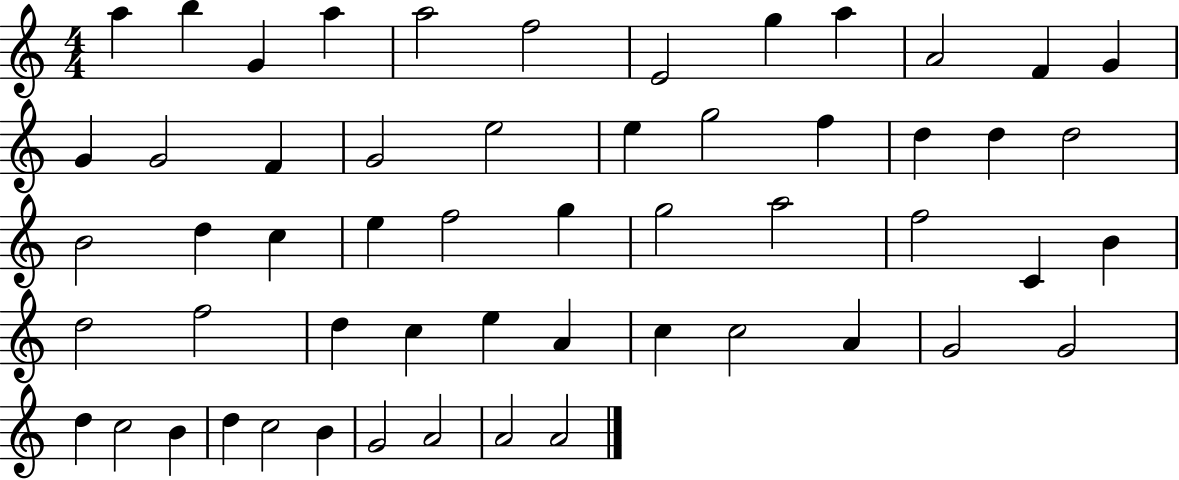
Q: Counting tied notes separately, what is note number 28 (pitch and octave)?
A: F5